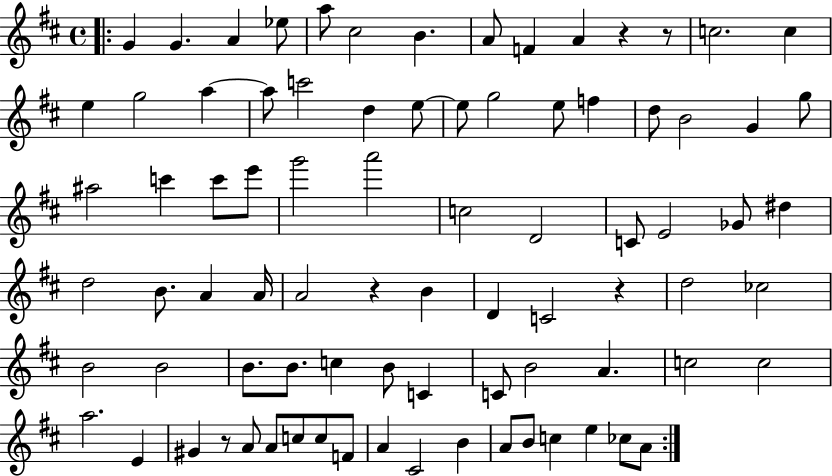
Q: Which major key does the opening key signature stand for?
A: D major